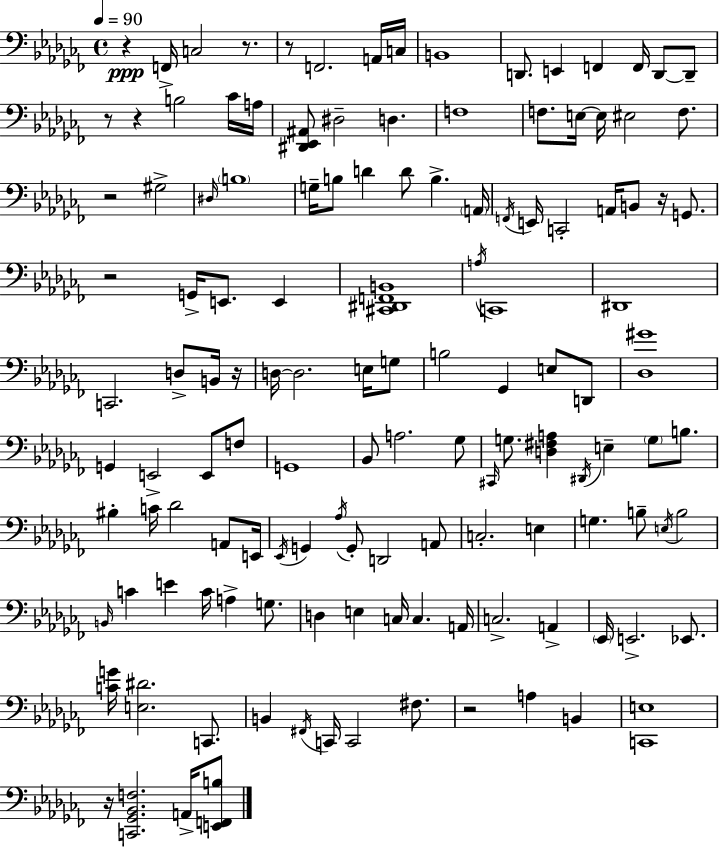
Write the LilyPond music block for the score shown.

{
  \clef bass
  \time 4/4
  \defaultTimeSignature
  \key aes \minor
  \tempo 4 = 90
  r4\ppp f,16-> c2 r8. | r8 f,2. a,16 c16 | b,1 | d,8. e,4 f,4 f,16 d,8~ d,8-- | \break r8 r4 b2 ces'16 a16 | <dis, ees, ais,>8 dis2-- d4. | f1 | f8. e16~ e16 eis2 f8. | \break r2 gis2-> | \grace { dis16 } \parenthesize b1 | g16-- b8 d'4 d'8 b4.-> \parenthesize a,16 | \acciaccatura { f,16 } e,16 c,2-. a,16 b,8 r16 g,8. | \break r2 g,16-> e,8. e,4 | <cis, dis, f, b,>1 | \acciaccatura { a16 } c,1 | dis,1 | \break c,2. d8-> b,16 r16 | d16~ d2. e16 g8 | b2 ges,4 e8 d,8 | <des gis'>1 | \break g,4 e,2-> e,8 f8 | g,1 | bes,8 a2. ges8 | \grace { cis,16 } g8. <d fis a>4 \acciaccatura { dis,16 } e4-- \parenthesize g8 b8. | \break bis4-. c'16 des'2 a,8 e,16 | \acciaccatura { ees,16 } g,4 \acciaccatura { aes16 } g,8-. d,2 a,8 | c2.-. e4 | g4. b8-- \acciaccatura { e16 } b2 | \break \grace { b,16 } c'4 e'4 c'16 a4-> g8. | d4 e4 c16 c4. a,16 | c2.-> a,4-> | \parenthesize ees,16 e,2.-> ees,8. | \break <c' g'>16 <e dis'>2. c,8. | b,4 \acciaccatura { fis,16 } c,16 c,2 fis8. | r2 a4 b,4 | <c, e>1 | \break r16 <c, ges, bes, f>2. a,16-> <e, f, b>8 | \bar "|."
}